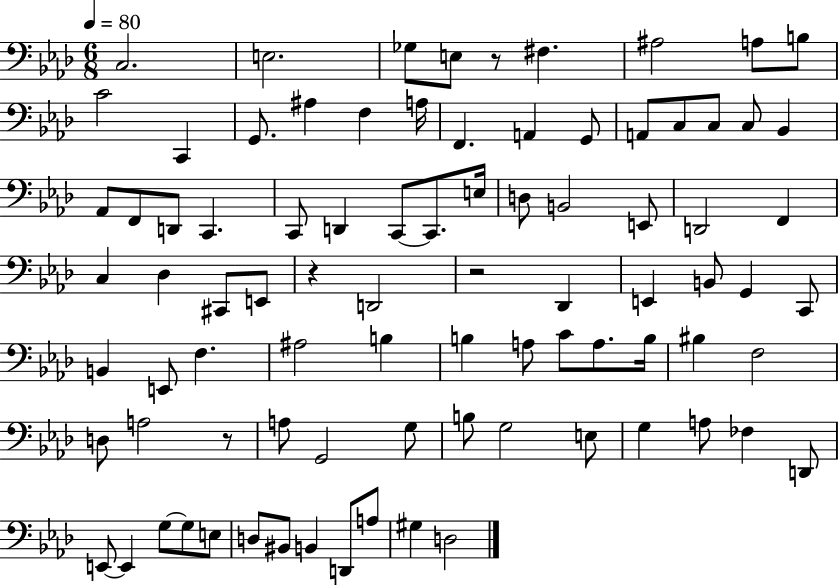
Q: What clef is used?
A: bass